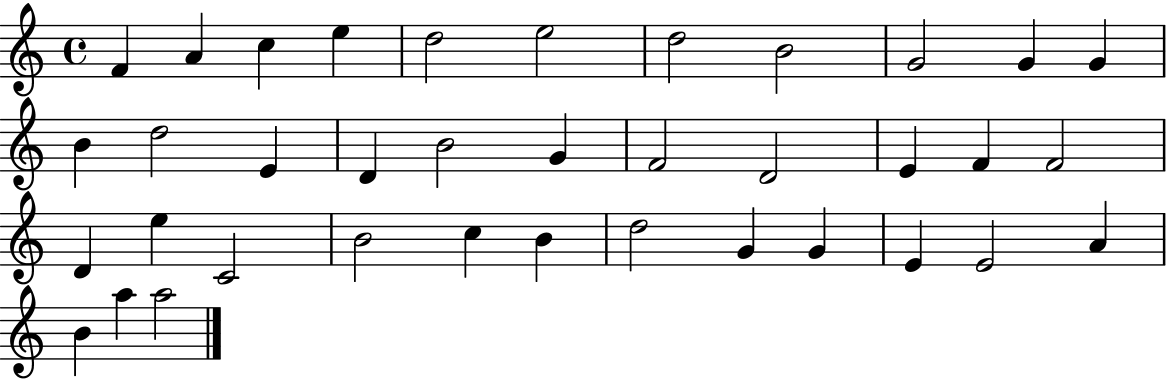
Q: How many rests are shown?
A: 0